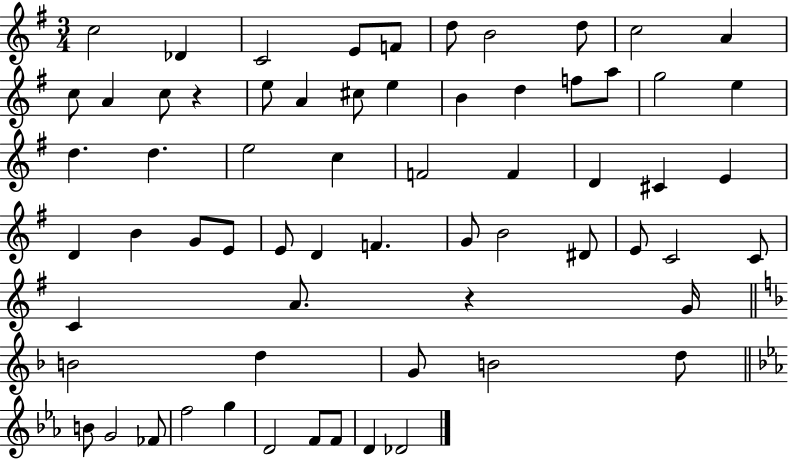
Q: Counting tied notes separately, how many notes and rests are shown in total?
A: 65